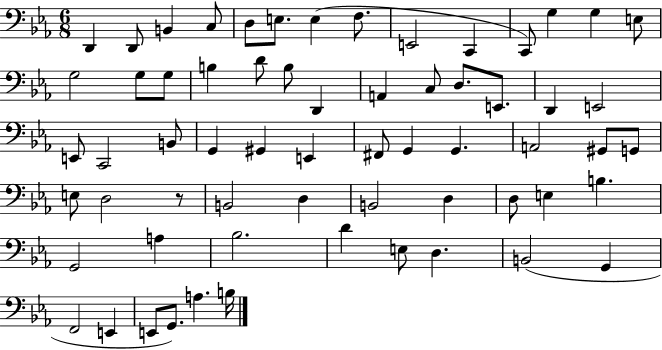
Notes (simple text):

D2/q D2/e B2/q C3/e D3/e E3/e. E3/q F3/e. E2/h C2/q C2/e G3/q G3/q E3/e G3/h G3/e G3/e B3/q D4/e B3/e D2/q A2/q C3/e D3/e. E2/e. D2/q E2/h E2/e C2/h B2/e G2/q G#2/q E2/q F#2/e G2/q G2/q. A2/h G#2/e G2/e E3/e D3/h R/e B2/h D3/q B2/h D3/q D3/e E3/q B3/q. G2/h A3/q Bb3/h. D4/q E3/e D3/q. B2/h G2/q F2/h E2/q E2/e G2/e. A3/q. B3/s